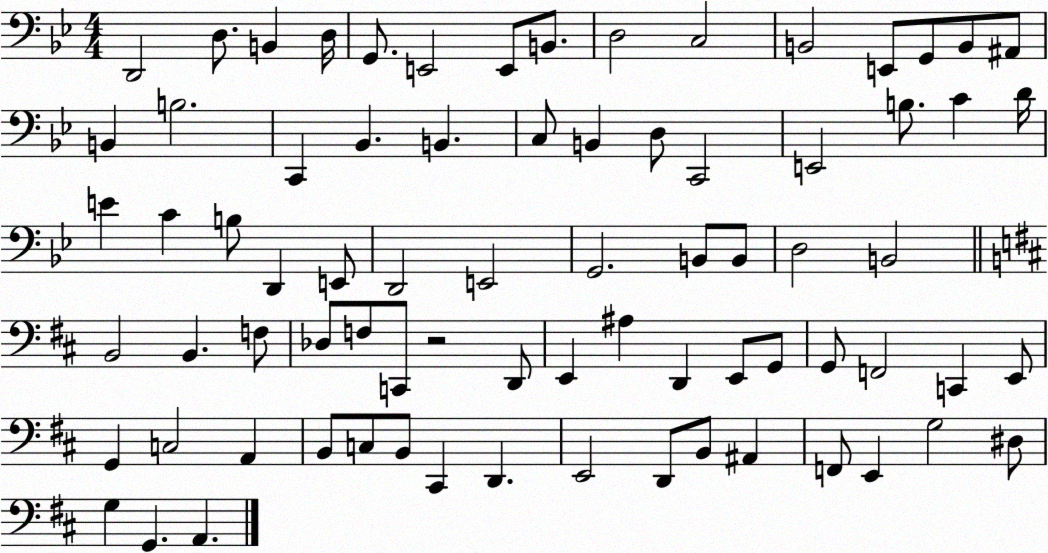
X:1
T:
M:4/4
L:1/8
K:Bb clef=bass
D,,4 D,3/2 =B,,2 D,/2 | G,,3/2 =E,,4 =E,, =B,,3/2 | D,4 C,4 | =B,,4 =E,, G,, =B,, ^A,, |
=B,,2 =B,6 | C,,2 B,,3 =B,,3 | C, =B,,2 D, C,,4 | =E,,4 =B,3/2 C2 D/2 |
=E2 C2 =B, D,,2 =E,, | D,,4 =E,,4 | G,,6 =B,, =B,, | D,4 =B,,4 ||
K:Bm clef=bass
B,,4 B,,3 =F, | _D, =F, =C,, z4 =D,, | E,,2 ^A,2 D,,2 E,, G,, | G,, =F,,4 =C,,2 E,, |
G,,2 =C,4 A,,2 | B,, =C, B,, ^C,,2 D,,3 | E,,4 D,, B,, ^A,,2 | =F,, E,,2 G,4 ^D, |
G,2 G,,3 A,,3 |]